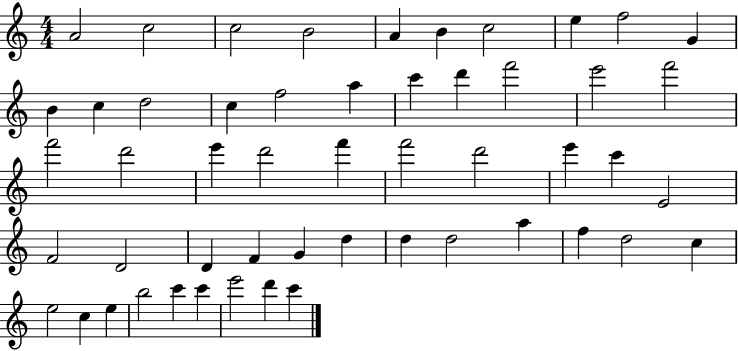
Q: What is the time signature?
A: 4/4